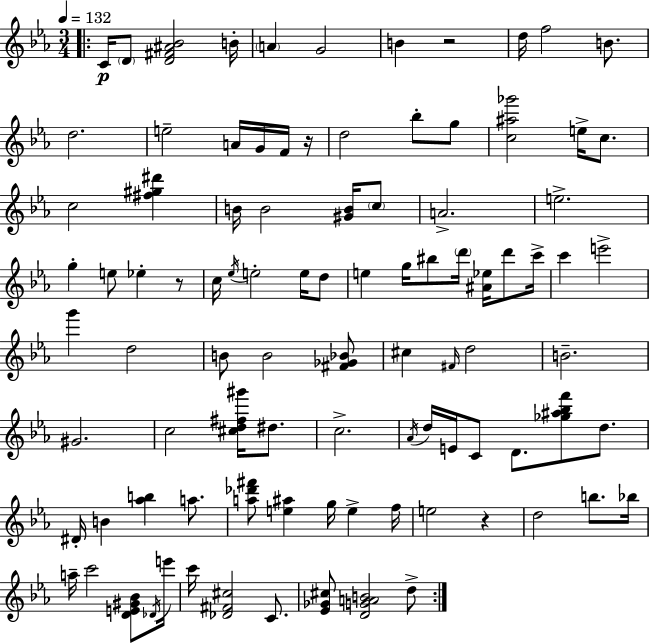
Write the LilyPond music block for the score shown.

{
  \clef treble
  \numericTimeSignature
  \time 3/4
  \key ees \major
  \tempo 4 = 132
  \repeat volta 2 { \bar ".|:" c'16\p \parenthesize d'8 <d' fis' ais' bes'>2 b'16-. | \parenthesize a'4 g'2 | b'4 r2 | d''16 f''2 b'8. | \break d''2. | e''2-- a'16 g'16 f'16 r16 | d''2 bes''8-. g''8 | <c'' ais'' ges'''>2 e''16-> c''8. | \break c''2 <fis'' gis'' dis'''>4 | b'16 b'2 <gis' b'>16 \parenthesize c''8 | a'2.-> | e''2.-> | \break g''4-. e''8 ees''4-. r8 | c''16 \acciaccatura { ees''16 } e''2-. e''16 d''8 | e''4 g''16 bis''8 \parenthesize d'''16 <ais' ees''>16 d'''8 c'''16-> | c'''4 e'''2-> | \break g'''4 d''2 | b'8 b'2 <fis' ges' bes'>8 | cis''4 \grace { fis'16 } d''2 | b'2.-- | \break gis'2. | c''2 <cis'' d'' fis'' gis'''>16 dis''8. | c''2.-> | \acciaccatura { aes'16 } d''16 e'16 c'8 d'8. <ges'' ais'' bes'' f'''>8 d''8. | \break dis'16-. b'4 <aes'' b''>4 a''8. | <a'' des''' fis'''>8 <e'' ais''>4 g''16 e''4-> f''16 | e''2 r4 | d''2 b''8. bes''16 | \break a''16-- c'''2 <d' e' gis' bes'>8 \acciaccatura { des'16 } e'''16 | c'''16 <des' fis' cis''>2 c'8. | <ees' ges' cis''>8 <d' g' a' b'>2 d''8-> | }
}